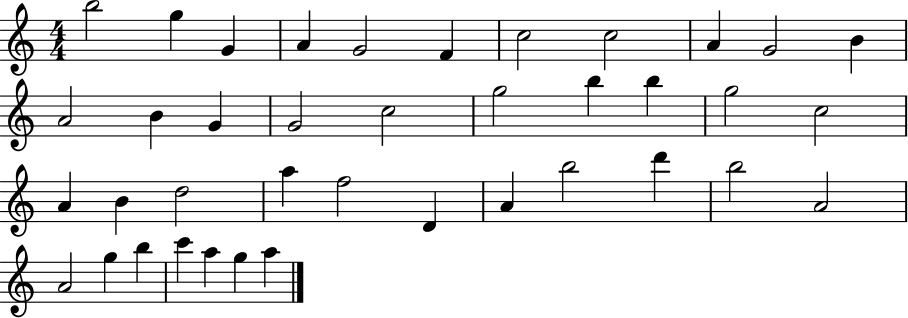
B5/h G5/q G4/q A4/q G4/h F4/q C5/h C5/h A4/q G4/h B4/q A4/h B4/q G4/q G4/h C5/h G5/h B5/q B5/q G5/h C5/h A4/q B4/q D5/h A5/q F5/h D4/q A4/q B5/h D6/q B5/h A4/h A4/h G5/q B5/q C6/q A5/q G5/q A5/q